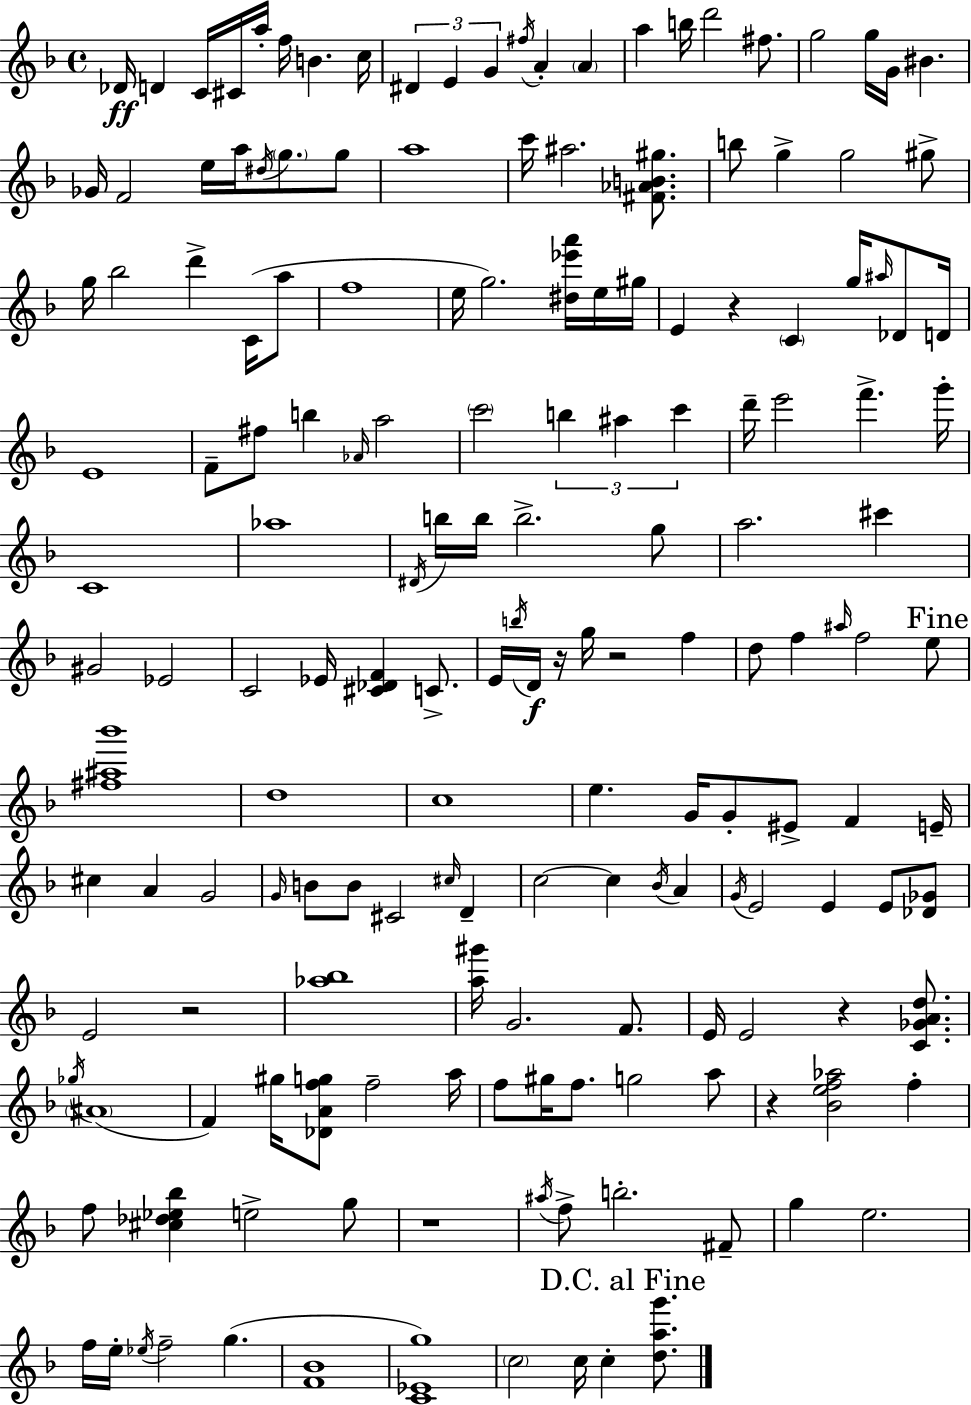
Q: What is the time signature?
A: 4/4